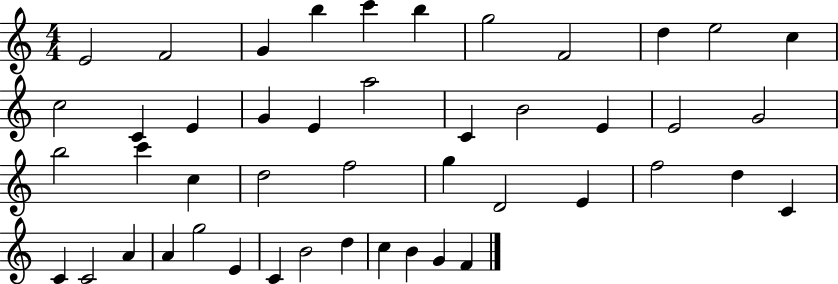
E4/h F4/h G4/q B5/q C6/q B5/q G5/h F4/h D5/q E5/h C5/q C5/h C4/q E4/q G4/q E4/q A5/h C4/q B4/h E4/q E4/h G4/h B5/h C6/q C5/q D5/h F5/h G5/q D4/h E4/q F5/h D5/q C4/q C4/q C4/h A4/q A4/q G5/h E4/q C4/q B4/h D5/q C5/q B4/q G4/q F4/q